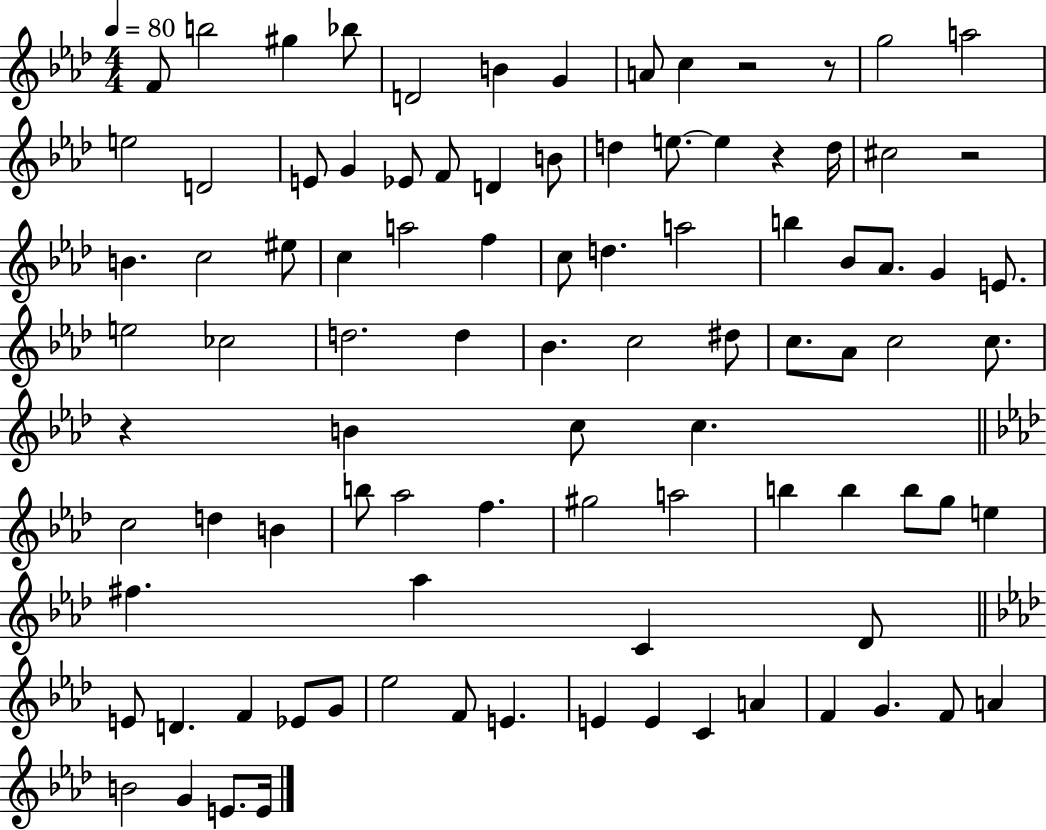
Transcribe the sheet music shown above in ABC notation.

X:1
T:
M:4/4
L:1/8
Q:1/4=80
K:Ab
F =b4 ^g2 _b | =D4 =B2 G2 | =A c2 z4 z | g4 =a4 |
=e4 =D4 | =E G2 _E F =D2 =B | =d2 =e3/2- =e2 z2 =d/2 | ^c4 z4 |
=B3 c4 ^e | c2 =a4 f2 | c =d3 =a4 | =b2 _B A3/2 G2 =E3/2 |
=e4 _c4 | =d6 =d2 | B3 c4 ^d | c3/2 A c4 c3/2 |
z2 =B2 c c3 ||
K:Ab
c4 =d2 =B2 | =b a4 f3 | ^g4 =a4 | =b2 =b2 =b g =e2 |
^f3 a2 C2 D ||
K:Ab
=E =D3 F2 _E G | e4 F =E3 | =E2 =E2 C2 =A2 | F2 G3 F =A2 |
=B4 G2 =E3/2 =E/2 |]